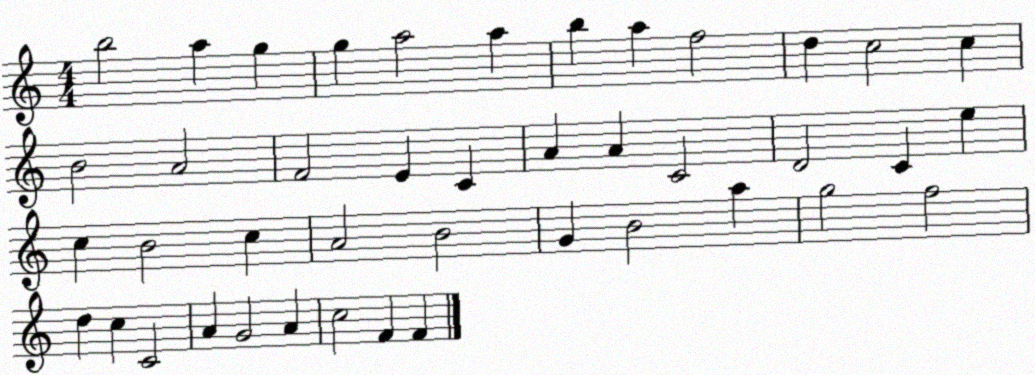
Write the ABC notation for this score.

X:1
T:
M:4/4
L:1/8
K:C
b4 a2 g2 | g2 a4 a2 | b2 a2 f4 | d2 c4 c2 |
B4 A4 | F4 E2 C2 | A2 A2 C4 | D4 C2 e2 |
c2 B4 c2 | A4 B4 | G2 B4 a2 | g4 f4 |
d2 c2 C4 | A2 G4 A2 | c4 F2 F2 |]